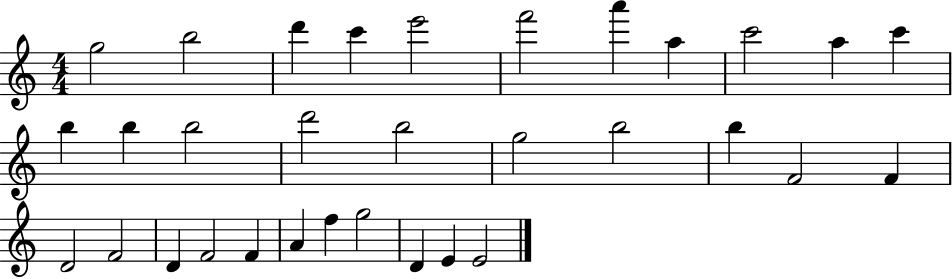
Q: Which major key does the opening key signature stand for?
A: C major